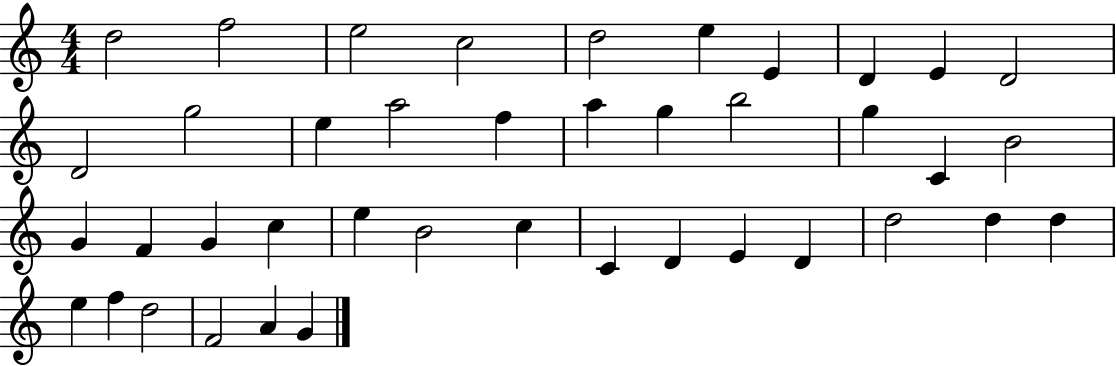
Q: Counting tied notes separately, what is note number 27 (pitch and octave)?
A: B4